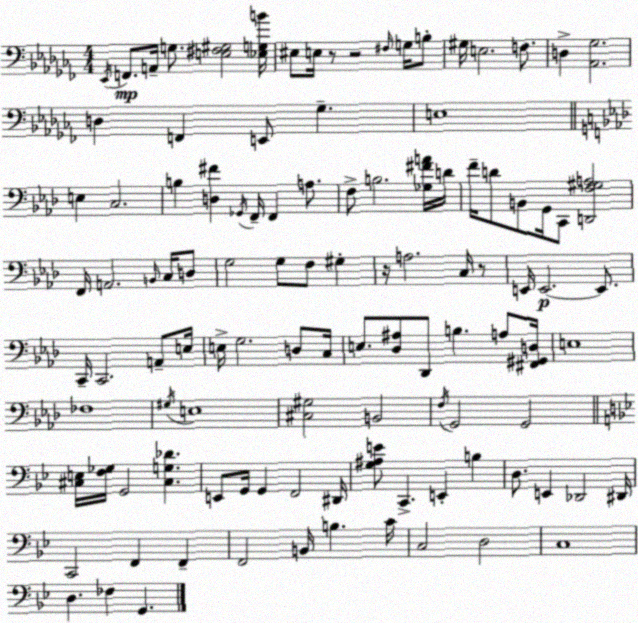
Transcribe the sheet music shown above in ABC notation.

X:1
T:
M:4/4
L:1/8
K:Abm clef=bass
{/E,,/2} !mp!=F,,3/2 !tenuto!=A,,/2 =G,3/2 [=E,^F,^G,]4 [_E,=G,=B]/2 | ^E, =E,/2 z z4 {^F,/2} =G,/2 .=B, | ^G,/2 =E,6 =F,3/2 | !accent!=D,2 [A,,G,]6 |
=D,2 =F,,2 =E,, !tenuto!G,3 | =E,8 ||
K:Ab clef=bass
=E,2 C,6 | =B,2 [=D,^F]2 {/_G,,/2} !tenuto!=F,,/2 =F,,2 =A,3/2 | !accent!F, =B,6 [_G,^F=A]/2 =D/2 | !tenuto!F/2 =D =B,, G,,/2 C,, [=D,,F,^G,=A,]4 |
F,,/2 =A,,6 {=B,,/2} C,/2 =D, | G,4 G, F, .^G,2 | z/2 =A,6 C,/2 z | =E,,/2 !p!=E,,6- =E,,3/2 |
!tenuto!C,,/2 C,,6 !tenuto!=A,, =E,/2 | !accent!=E,/2 G,6 =D, C,/2 | =E,3/2 [D,^A,] D,, =B,3 =A, [^F,,^G,,=D,]/2 | =E,8 |
_F,8 | {/^G,/2} =E,8 | [^C,^G,]4 =B,,4 | {/F,/2} G,,4 G,,4 ||
K:Bb clef=bass
[^C,=E,]/2 [F,_G,]/2 =G,,4 [^C,=G,_D]3 | =E,, G,,/2 G,,2 F,,4 ^D,,/2 | [G,^A,=E] !accent!C,,3 .=E,,2 =B,2 | D,3/2 =E,,2 _D,,4 ^D,,/2 |
C,,4 F,,2 !tenuto!F,,2 | F,,4 =B,,/2 =B,3 C/2 | C,4 D,4 | C,8 |
D,3 _F,2 G,,3 |]